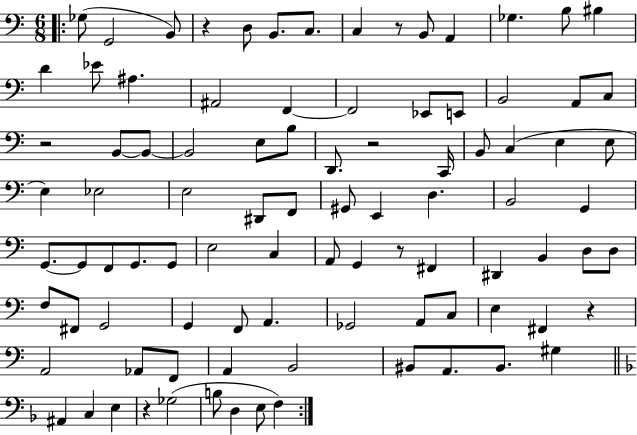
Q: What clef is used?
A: bass